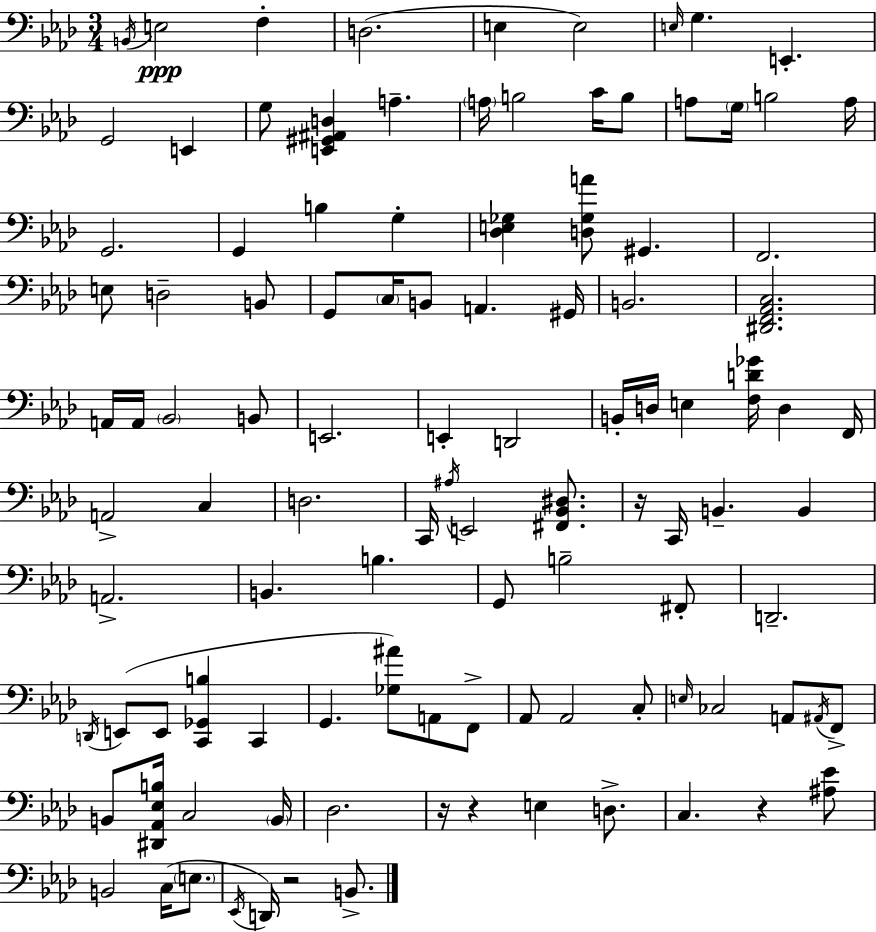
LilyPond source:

{
  \clef bass
  \numericTimeSignature
  \time 3/4
  \key f \minor
  \acciaccatura { b,16 }\ppp e2 f4-. | d2.( | e4 e2) | \grace { e16 } g4. e,4.-. | \break g,2 e,4 | g8 <e, gis, ais, d>4 a4.-- | \parenthesize a16 b2 c'16 b8 | a8 \parenthesize g16 b2 a16 | \break g,2. | g,4 b4 g4-. | <des e ges>4 <d ges a'>8 gis,4. | f,2. | \break e8 d2-- b,8 | g,8 \parenthesize c16 b,8 a,4. gis,16 | b,2. | <dis, f, aes, c>2. | \break a,16 a,16 \parenthesize bes,2 b,8 | e,2. | e,4-. d,2 | b,16-. d16 e4 <f d' ges'>16 d4 f,16 | \break a,2-> c4 | d2. | c,16 \acciaccatura { ais16 } e,2 <fis, bes, dis>8. | r16 c,16 b,4.-- b,4 | \break a,2.-> | b,4. b4. | g,8 b2-- fis,8-. | d,2.-- | \break \acciaccatura { d,16 } e,8( e,8 <c, ges, b>4 c,4 | g,4. <ges ais'>8) a,8 f,8-> | aes,8 aes,2 c8-. | \grace { e16 } ces2 a,8 \acciaccatura { ais,16 } f,8-> | \break b,8 <dis, aes, ees b>16 c2 \parenthesize b,16 | des2. | r16 r4 e4 d8.-> | c4. r4 <ais ees'>8 | \break b,2 c16( \parenthesize e8. | \acciaccatura { ees,16 } d,16) r2 b,8.-> | \bar "|."
}